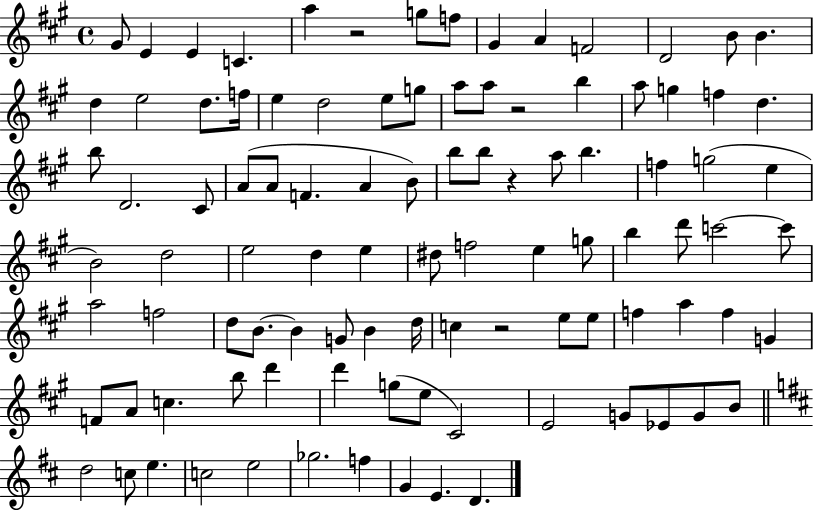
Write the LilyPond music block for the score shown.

{
  \clef treble
  \time 4/4
  \defaultTimeSignature
  \key a \major
  gis'8 e'4 e'4 c'4. | a''4 r2 g''8 f''8 | gis'4 a'4 f'2 | d'2 b'8 b'4. | \break d''4 e''2 d''8. f''16 | e''4 d''2 e''8 g''8 | a''8 a''8 r2 b''4 | a''8 g''4 f''4 d''4. | \break b''8 d'2. cis'8 | a'8( a'8 f'4. a'4 b'8) | b''8 b''8 r4 a''8 b''4. | f''4 g''2( e''4 | \break b'2) d''2 | e''2 d''4 e''4 | dis''8 f''2 e''4 g''8 | b''4 d'''8 c'''2~ c'''8 | \break a''2 f''2 | d''8 b'8.~ b'4 g'8 b'4 d''16 | c''4 r2 e''8 e''8 | f''4 a''4 f''4 g'4 | \break f'8 a'8 c''4. b''8 d'''4 | d'''4 g''8( e''8 cis'2) | e'2 g'8 ees'8 g'8 b'8 | \bar "||" \break \key b \minor d''2 c''8 e''4. | c''2 e''2 | ges''2. f''4 | g'4 e'4. d'4. | \break \bar "|."
}